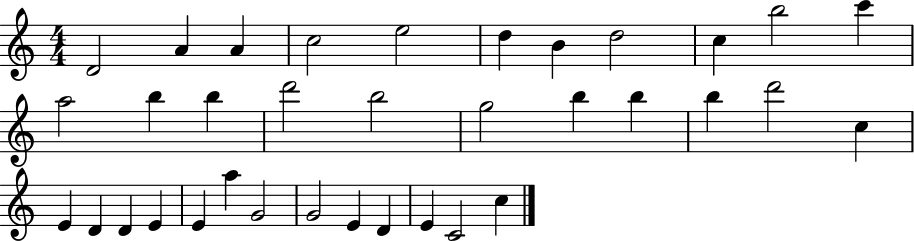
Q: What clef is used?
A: treble